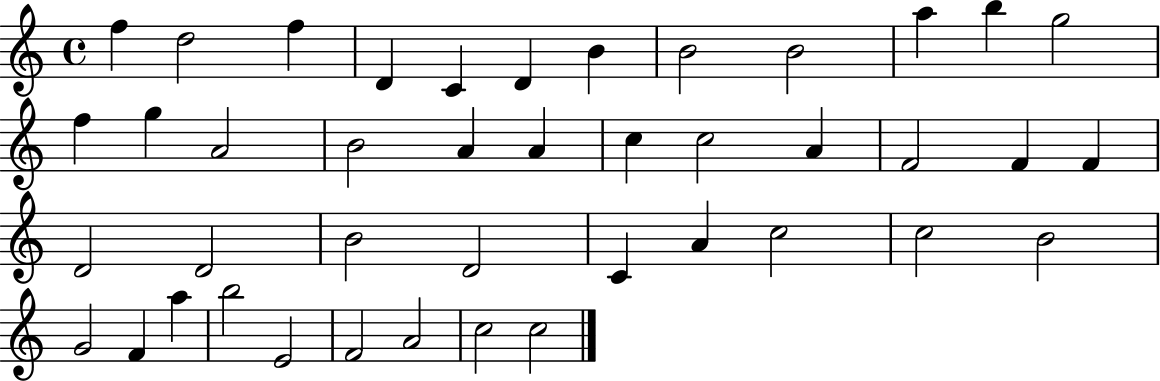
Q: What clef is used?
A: treble